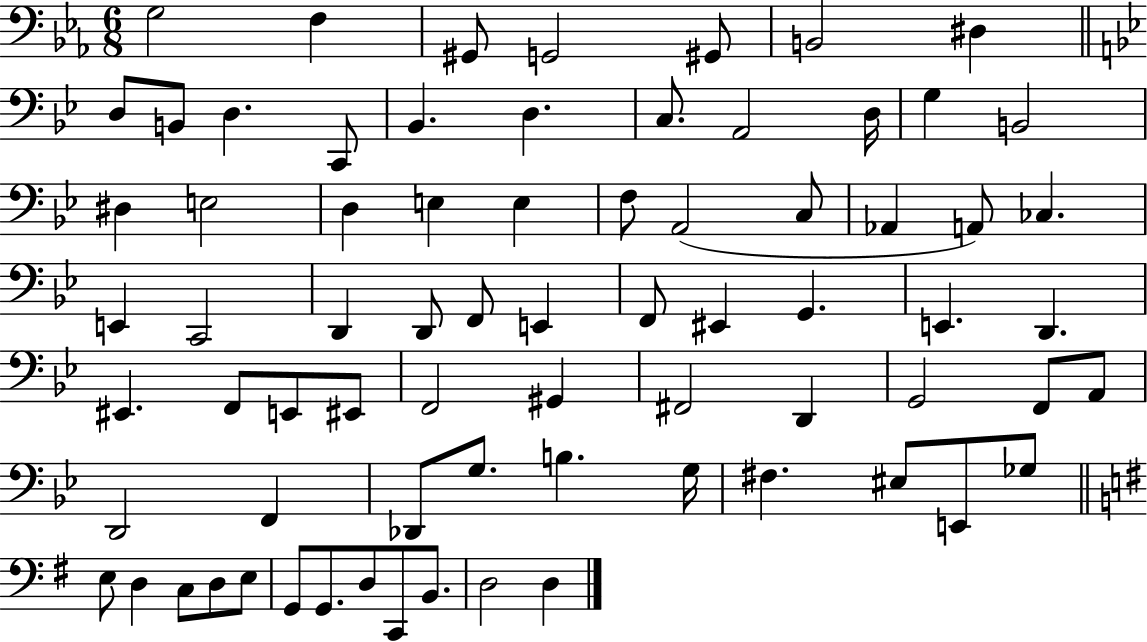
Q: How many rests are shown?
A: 0